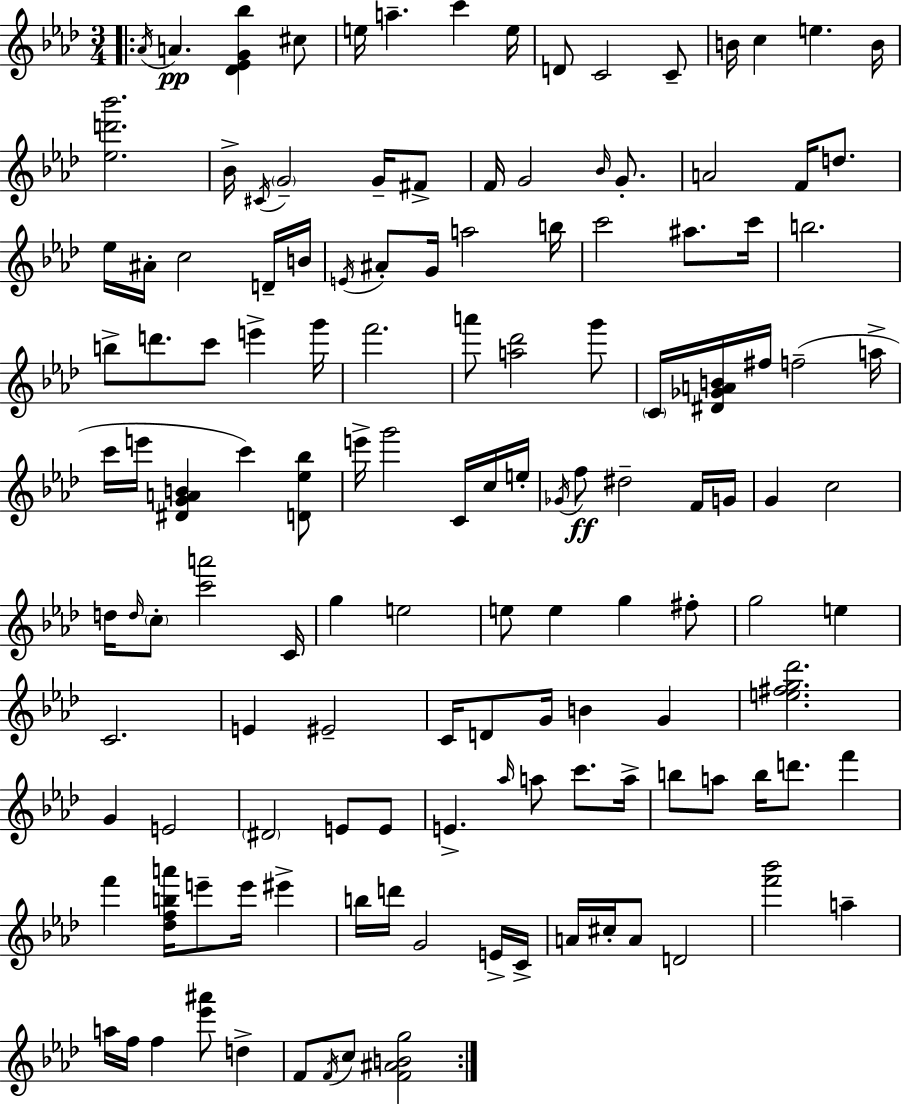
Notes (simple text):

{Ab4/s} A4/q. [Db4,Eb4,G4,Bb5]/q C#5/e E5/s A5/q. C6/q E5/s D4/e C4/h C4/e B4/s C5/q E5/q. B4/s [Eb5,D6,Bb6]/h. Bb4/s {C#4/s} G4/h G4/s F#4/e F4/s G4/h {Bb4/s} G4/e. A4/h F4/s D5/e. Eb5/s A#4/s C5/h D4/s B4/s {E4/s} A#4/e G4/s A5/h B5/s C6/h A#5/e. C6/s B5/h. B5/e D6/e. C6/e E6/q G6/s F6/h. A6/e [A5,Db6]/h G6/e C4/s [D#4,Gb4,A4,B4]/s F#5/s F5/h A5/s C6/s E6/s [D#4,G4,A4,B4]/q C6/q [D4,Eb5,Bb5]/e E6/s G6/h C4/s C5/s E5/s {Gb4/s} F5/e D#5/h F4/s G4/s G4/q C5/h D5/s {D5/s} C5/e [C6,A6]/h C4/s G5/q E5/h E5/e E5/q G5/q F#5/e G5/h E5/q C4/h. E4/q E#4/h C4/s D4/e G4/s B4/q G4/q [E5,F#5,G5,Db6]/h. G4/q E4/h D#4/h E4/e E4/e E4/q. {Ab5/s} A5/e C6/e. A5/s B5/e A5/e B5/s D6/e. F6/q F6/q [Db5,F5,B5,A6]/s E6/e E6/s E#6/q B5/s D6/s G4/h E4/s C4/s A4/s C#5/s A4/e D4/h [F6,Bb6]/h A5/q A5/s F5/s F5/q [Eb6,A#6]/e D5/q F4/e {F4/s} C5/e [F4,A#4,B4,G5]/h